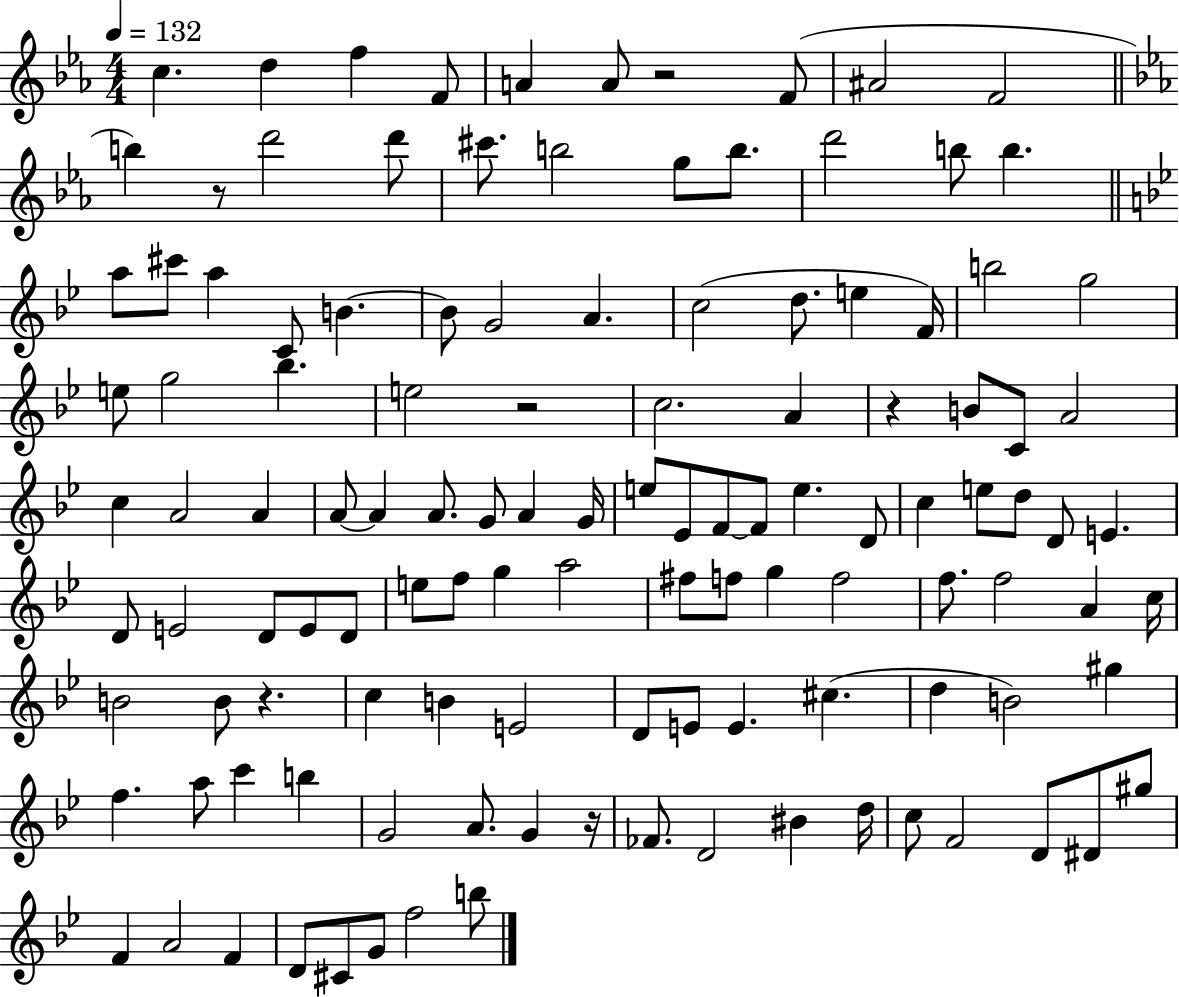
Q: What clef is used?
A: treble